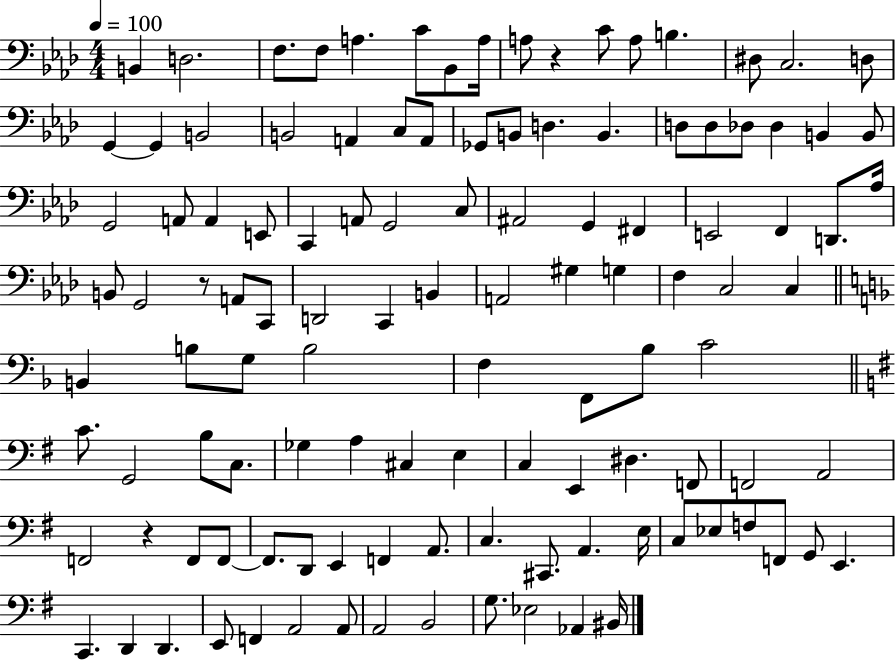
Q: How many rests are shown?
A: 3